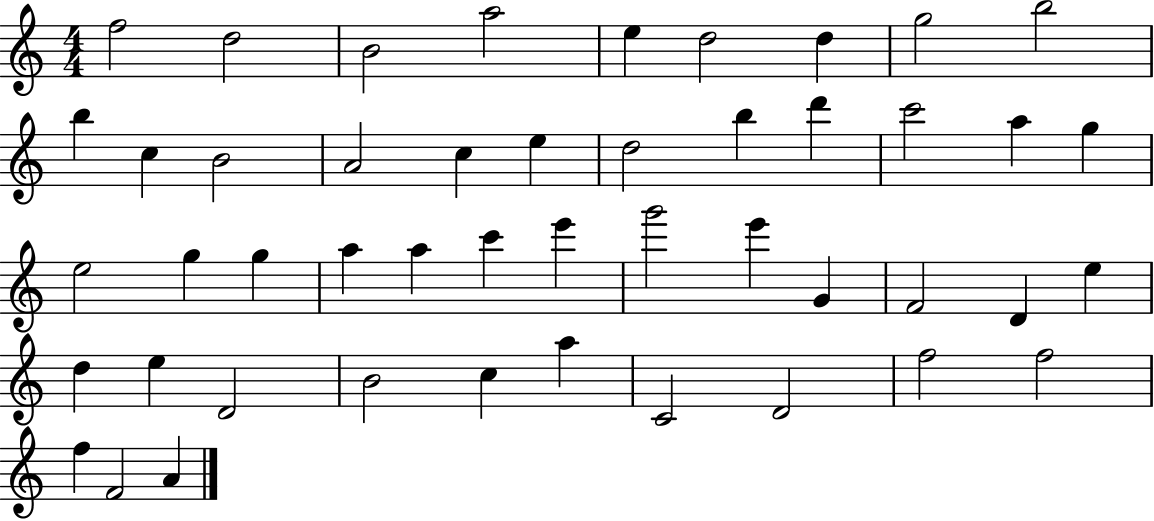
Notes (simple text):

F5/h D5/h B4/h A5/h E5/q D5/h D5/q G5/h B5/h B5/q C5/q B4/h A4/h C5/q E5/q D5/h B5/q D6/q C6/h A5/q G5/q E5/h G5/q G5/q A5/q A5/q C6/q E6/q G6/h E6/q G4/q F4/h D4/q E5/q D5/q E5/q D4/h B4/h C5/q A5/q C4/h D4/h F5/h F5/h F5/q F4/h A4/q